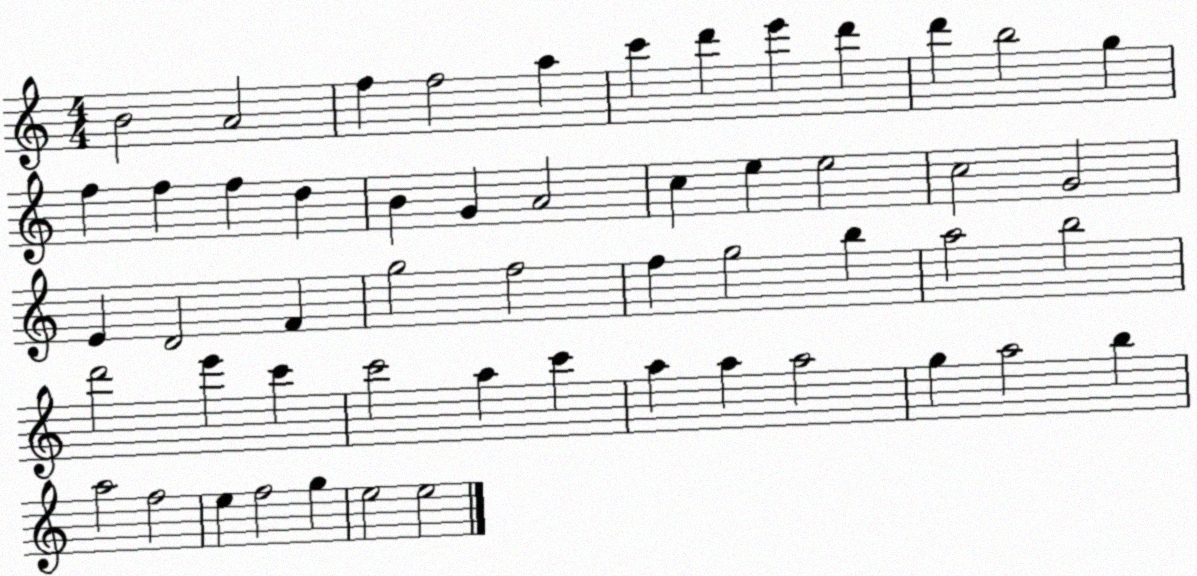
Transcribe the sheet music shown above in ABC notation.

X:1
T:
M:4/4
L:1/8
K:C
B4 A4 | f2 f4 a2 | c'2 d'2 e'2 d'2 | d'2 b4 g2 |
f2 f2 f2 d2 | B2 G2 A4 | c2 e2 e4 | c4 G4 |
E2 D4 F2 | g4 f4 | f2 g4 b2 | a4 b4 |
d'4 e'2 c'2 | c'4 a2 c'2 | a2 a2 a4 | g2 a4 b2 |
a4 f4 | e2 f4 g2 | e4 e4 |]